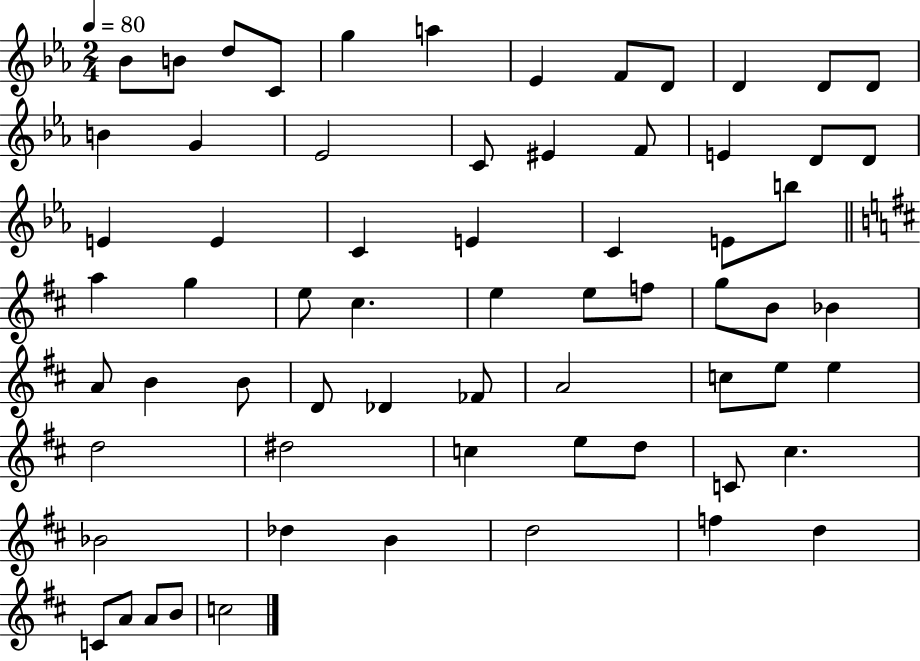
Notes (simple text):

Bb4/e B4/e D5/e C4/e G5/q A5/q Eb4/q F4/e D4/e D4/q D4/e D4/e B4/q G4/q Eb4/h C4/e E#4/q F4/e E4/q D4/e D4/e E4/q E4/q C4/q E4/q C4/q E4/e B5/e A5/q G5/q E5/e C#5/q. E5/q E5/e F5/e G5/e B4/e Bb4/q A4/e B4/q B4/e D4/e Db4/q Fb4/e A4/h C5/e E5/e E5/q D5/h D#5/h C5/q E5/e D5/e C4/e C#5/q. Bb4/h Db5/q B4/q D5/h F5/q D5/q C4/e A4/e A4/e B4/e C5/h